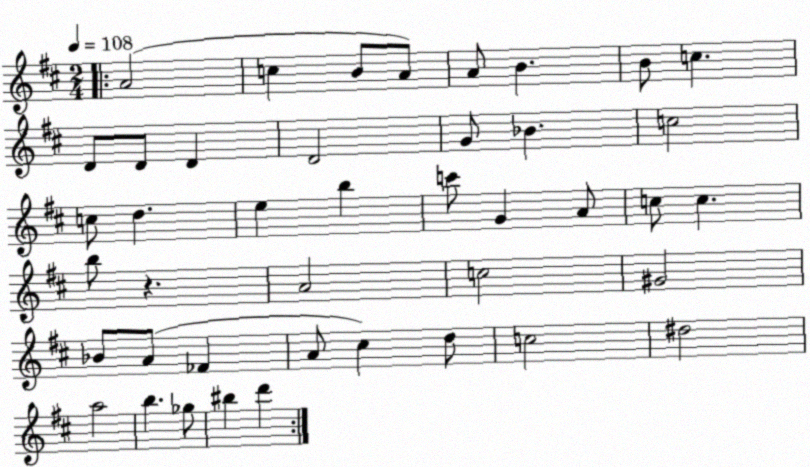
X:1
T:
M:2/4
L:1/8
Q:1/4=108
K:D
|: (A4 | =c2 B A) | A B3 | B =c3 |
D D D2 | D4 | G _B3 | =c4 |
=c d3 | e2 b2 | =c' G2 A | =c =c3 |
b z3 | A4 | =c4 | ^G4 |
_B (A _F2 | A c2) d | =c4 | ^d4 |
a4 | b3 _g | ^b2 d'2 :|